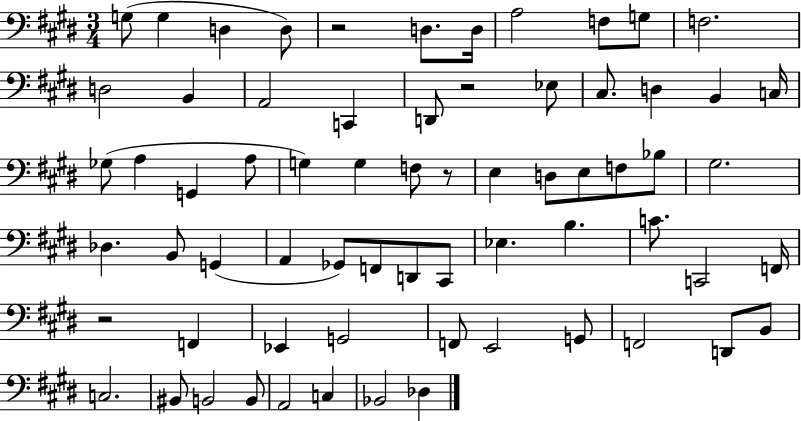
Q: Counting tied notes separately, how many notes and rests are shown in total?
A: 67